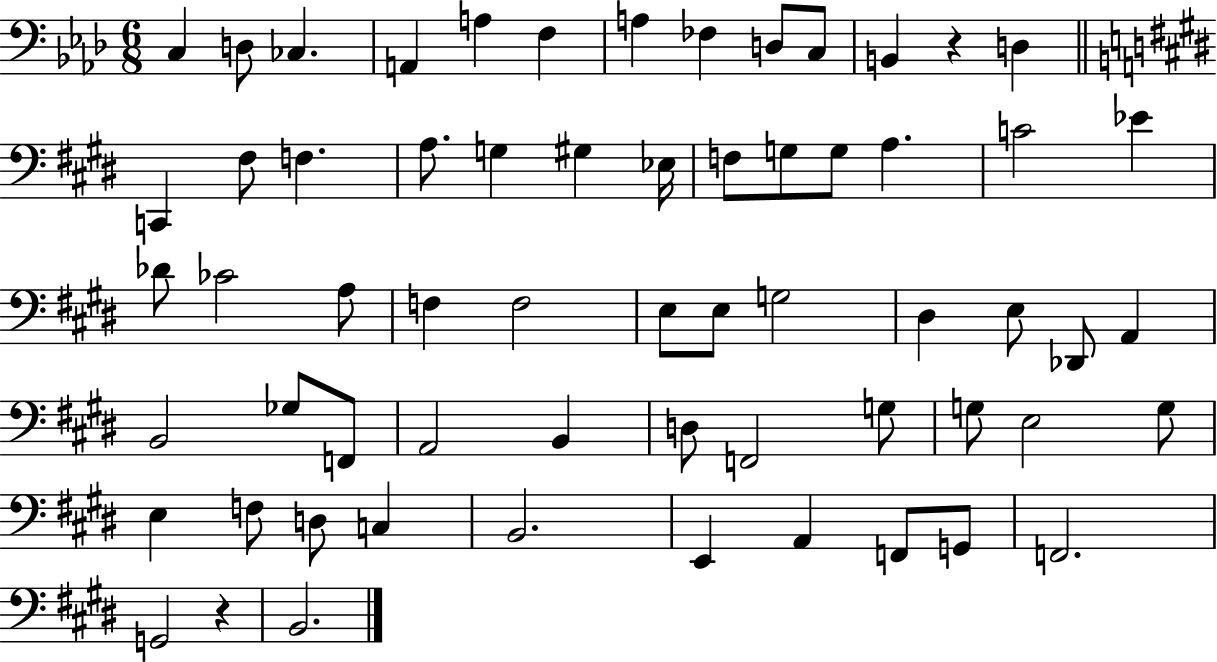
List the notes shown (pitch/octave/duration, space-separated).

C3/q D3/e Cb3/q. A2/q A3/q F3/q A3/q Fb3/q D3/e C3/e B2/q R/q D3/q C2/q F#3/e F3/q. A3/e. G3/q G#3/q Eb3/s F3/e G3/e G3/e A3/q. C4/h Eb4/q Db4/e Cb4/h A3/e F3/q F3/h E3/e E3/e G3/h D#3/q E3/e Db2/e A2/q B2/h Gb3/e F2/e A2/h B2/q D3/e F2/h G3/e G3/e E3/h G3/e E3/q F3/e D3/e C3/q B2/h. E2/q A2/q F2/e G2/e F2/h. G2/h R/q B2/h.